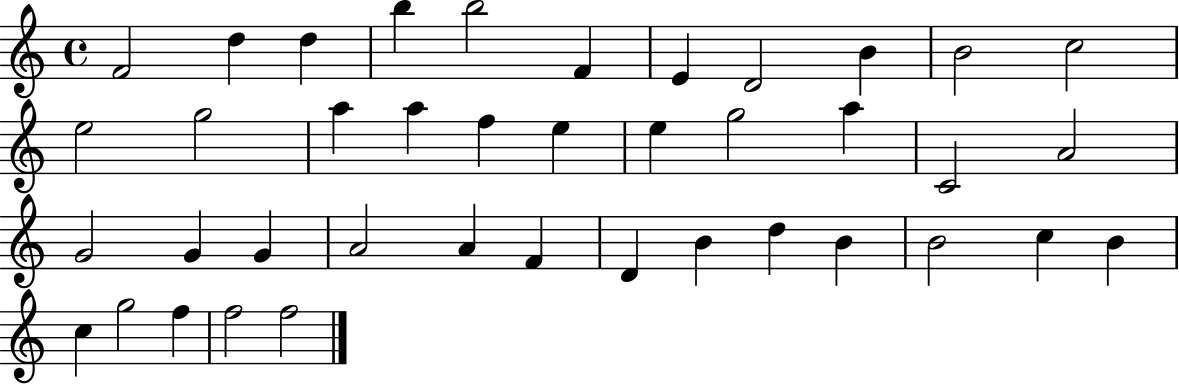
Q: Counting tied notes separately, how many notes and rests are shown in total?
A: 40